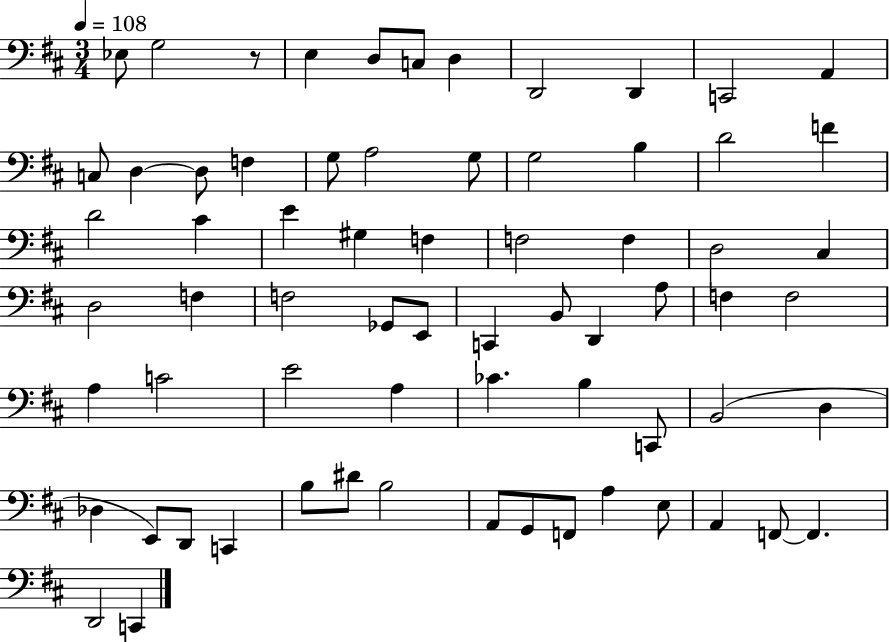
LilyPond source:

{
  \clef bass
  \numericTimeSignature
  \time 3/4
  \key d \major
  \tempo 4 = 108
  ees8 g2 r8 | e4 d8 c8 d4 | d,2 d,4 | c,2 a,4 | \break c8 d4~ d8 f4 | g8 a2 g8 | g2 b4 | d'2 f'4 | \break d'2 cis'4 | e'4 gis4 f4 | f2 f4 | d2 cis4 | \break d2 f4 | f2 ges,8 e,8 | c,4 b,8 d,4 a8 | f4 f2 | \break a4 c'2 | e'2 a4 | ces'4. b4 c,8 | b,2( d4 | \break des4 e,8) d,8 c,4 | b8 dis'8 b2 | a,8 g,8 f,8 a4 e8 | a,4 f,8~ f,4. | \break d,2 c,4 | \bar "|."
}